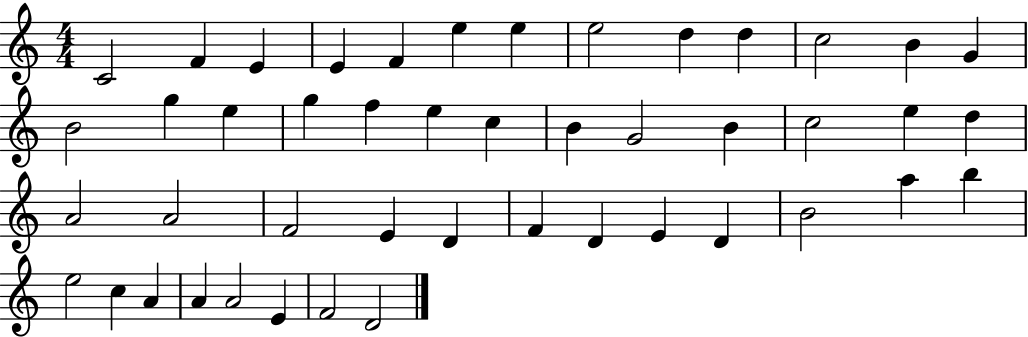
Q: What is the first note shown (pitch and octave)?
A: C4